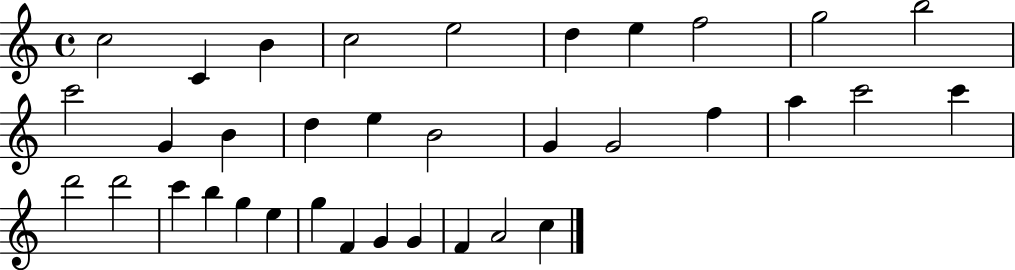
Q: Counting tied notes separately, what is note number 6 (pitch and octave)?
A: D5